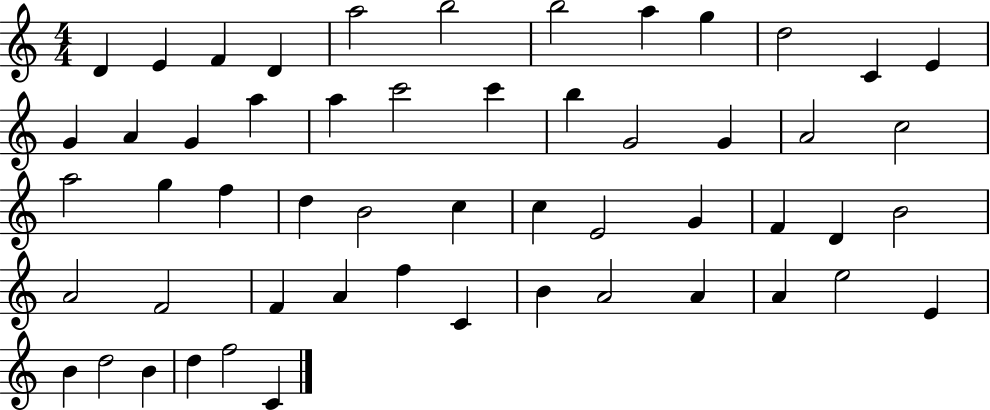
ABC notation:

X:1
T:
M:4/4
L:1/8
K:C
D2 E2 F2 D2 | a4 b4 | b4 a2 g2 | d4 C2 E2 |
G2 A2 G2 a2 | a2 c'4 c'2 | b2 G4 G2 | A4 c4 |
a4 g2 f2 | d2 B4 c2 | c2 E4 G2 | F2 D2 B4 |
A4 F4 | F2 A2 f2 C2 | B2 A4 A2 | A2 e4 E2 |
B2 d4 B2 | d2 f4 C2 |]